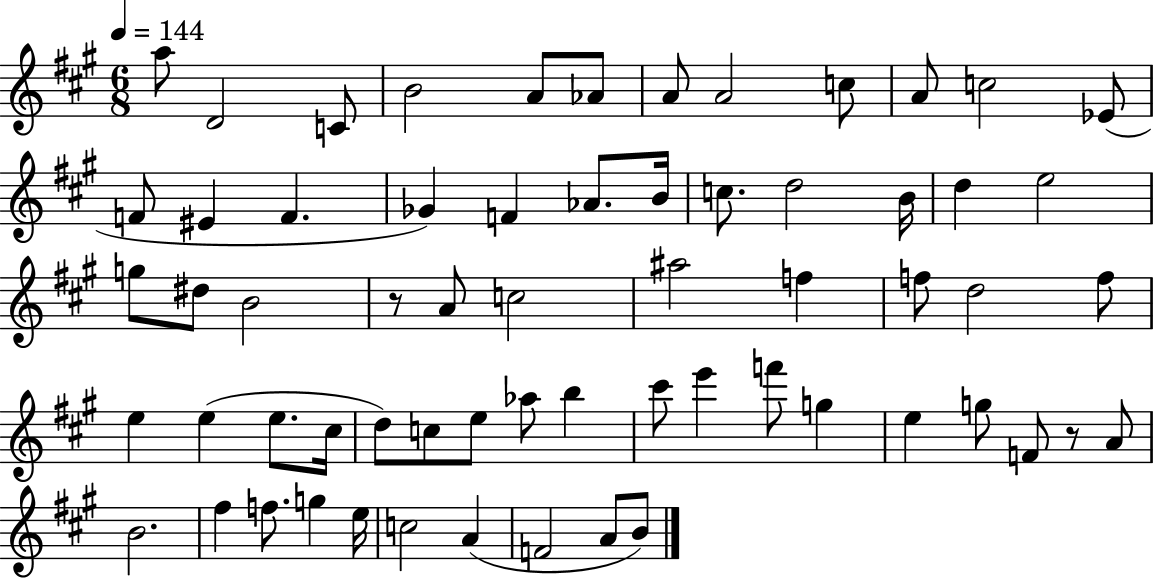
A5/e D4/h C4/e B4/h A4/e Ab4/e A4/e A4/h C5/e A4/e C5/h Eb4/e F4/e E#4/q F4/q. Gb4/q F4/q Ab4/e. B4/s C5/e. D5/h B4/s D5/q E5/h G5/e D#5/e B4/h R/e A4/e C5/h A#5/h F5/q F5/e D5/h F5/e E5/q E5/q E5/e. C#5/s D5/e C5/e E5/e Ab5/e B5/q C#6/e E6/q F6/e G5/q E5/q G5/e F4/e R/e A4/e B4/h. F#5/q F5/e. G5/q E5/s C5/h A4/q F4/h A4/e B4/e